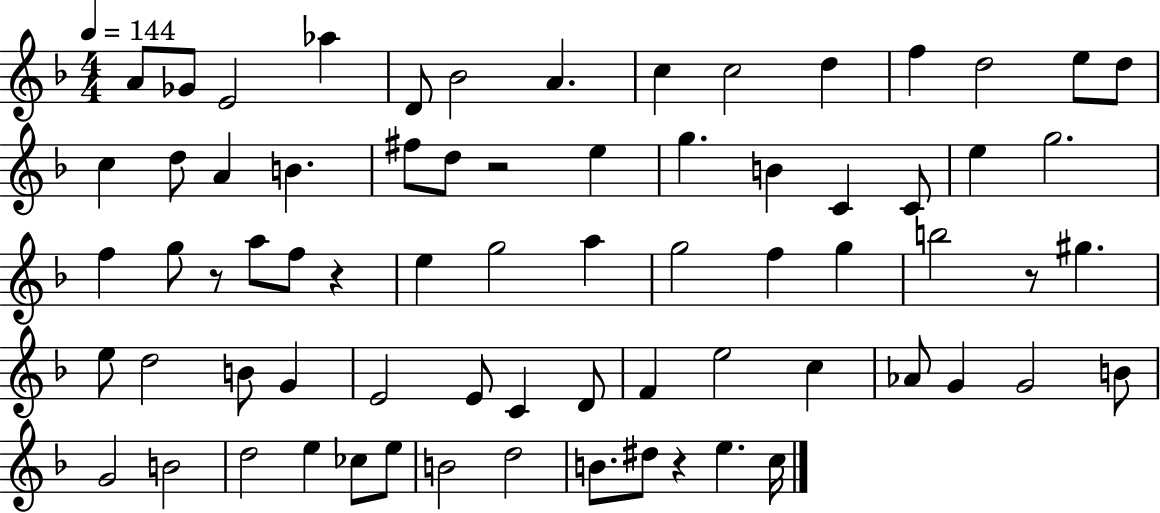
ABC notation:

X:1
T:
M:4/4
L:1/8
Q:1/4=144
K:F
A _G E4 _a2 | D B4 A3 | c2 c4 d2 | f2 d4 e d |
c2 d A2 =B3 | ^f d z4 e2 | g3 =B2 C2 C | e2 g6 |
f2 g z a f z2 | e2 g4 a2 | g4 f2 g2 | =b4 z ^g3 |
e d4 =B G2 | E4 E C2 D | F2 e4 c2 | _A G2 G4 =B |
G4 =B4 | d4 e2 _c e | =B4 d4 | =B3/2 ^d z2 e3 c/2 |]